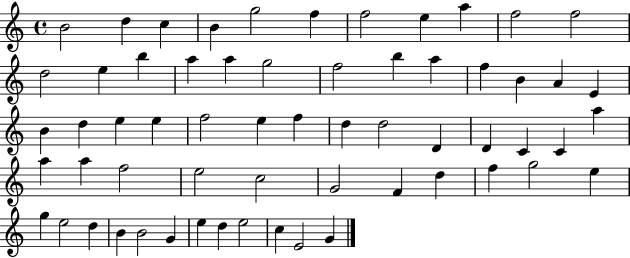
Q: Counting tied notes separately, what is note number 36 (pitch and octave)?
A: C4